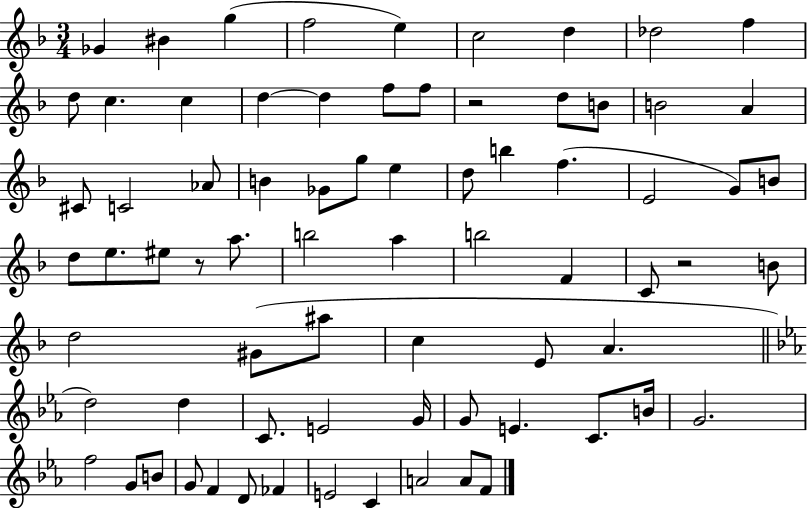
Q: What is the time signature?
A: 3/4